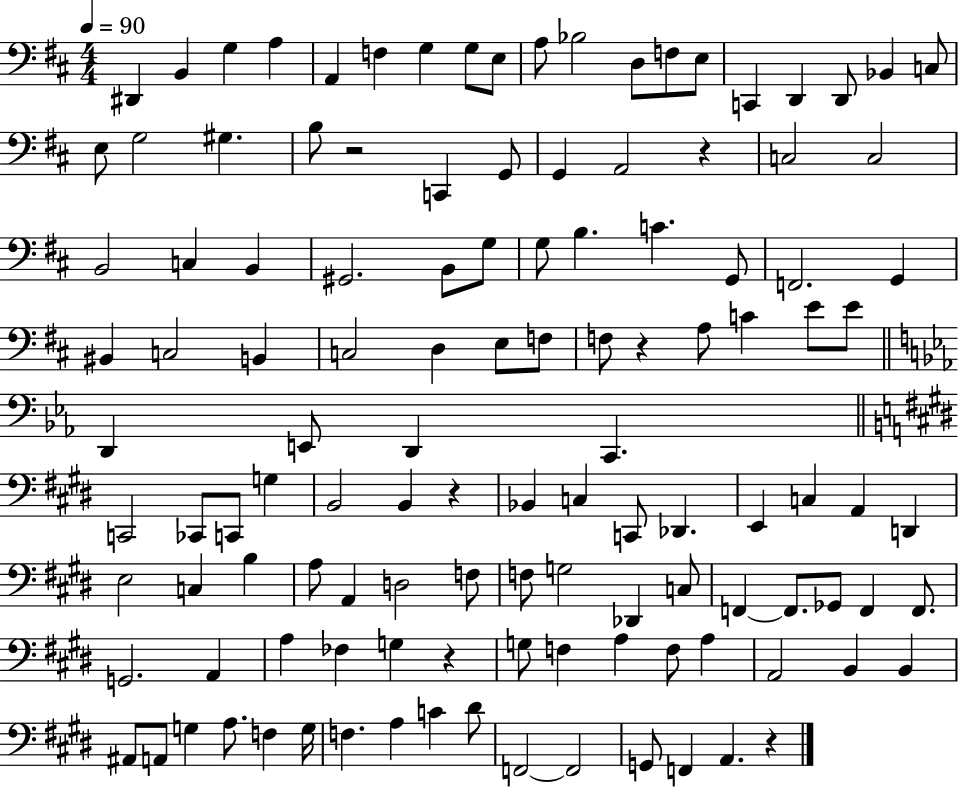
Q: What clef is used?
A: bass